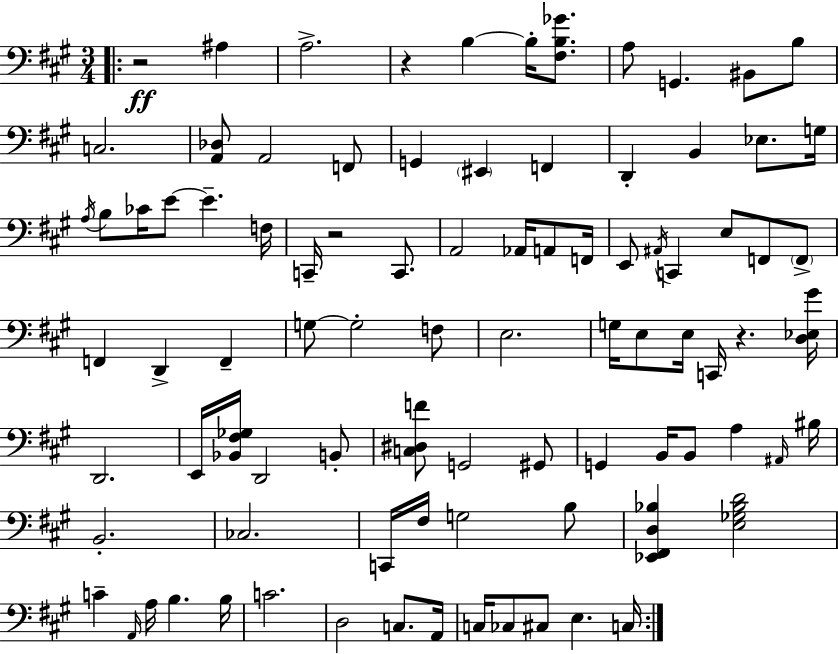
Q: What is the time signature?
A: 3/4